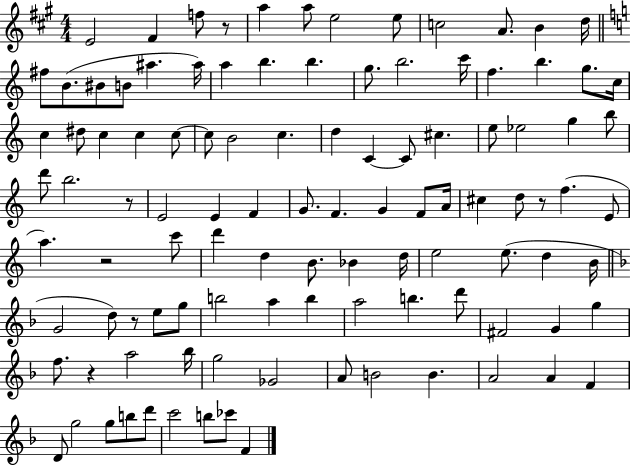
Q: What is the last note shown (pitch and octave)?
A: F4